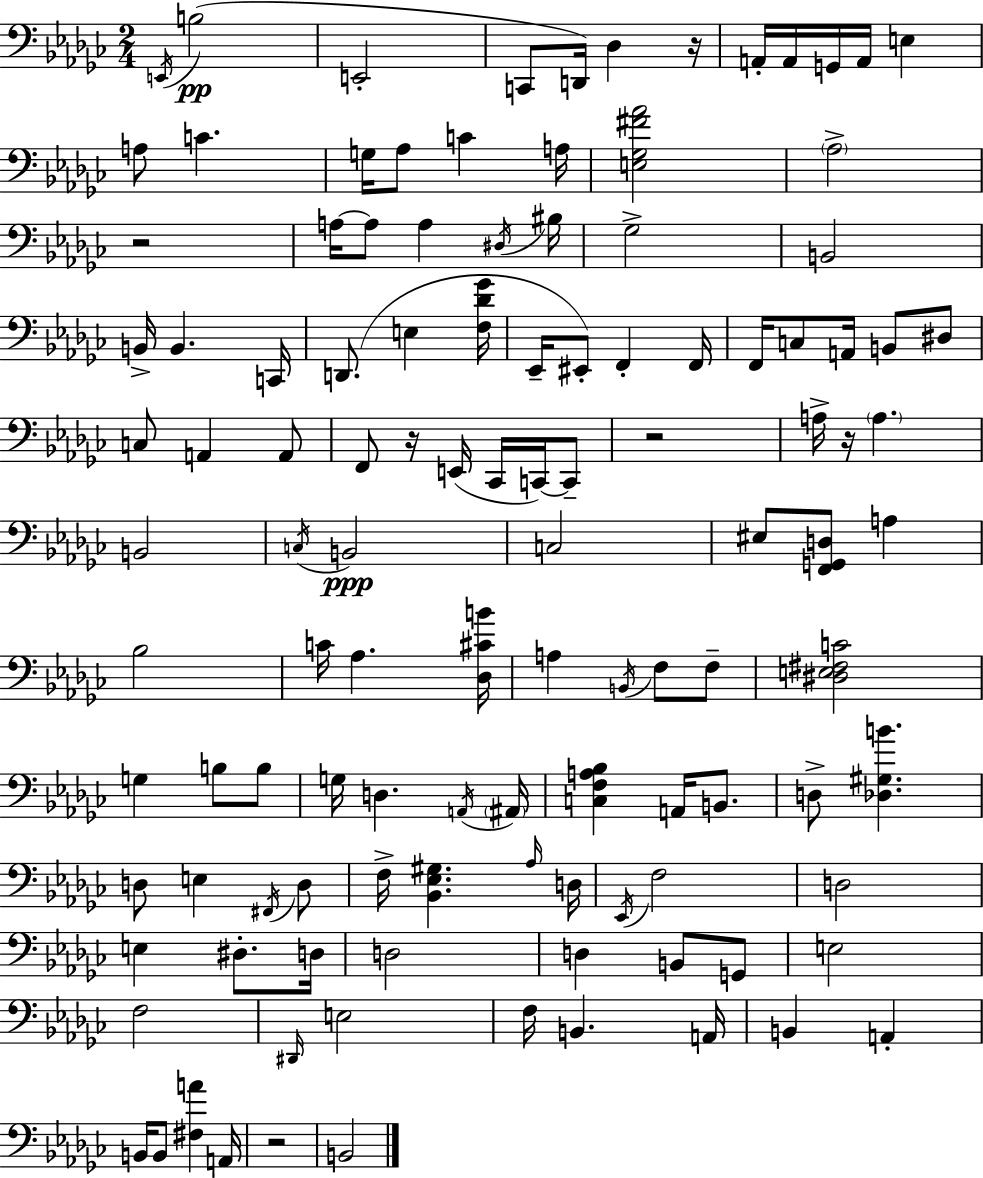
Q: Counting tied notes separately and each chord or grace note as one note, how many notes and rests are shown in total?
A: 117